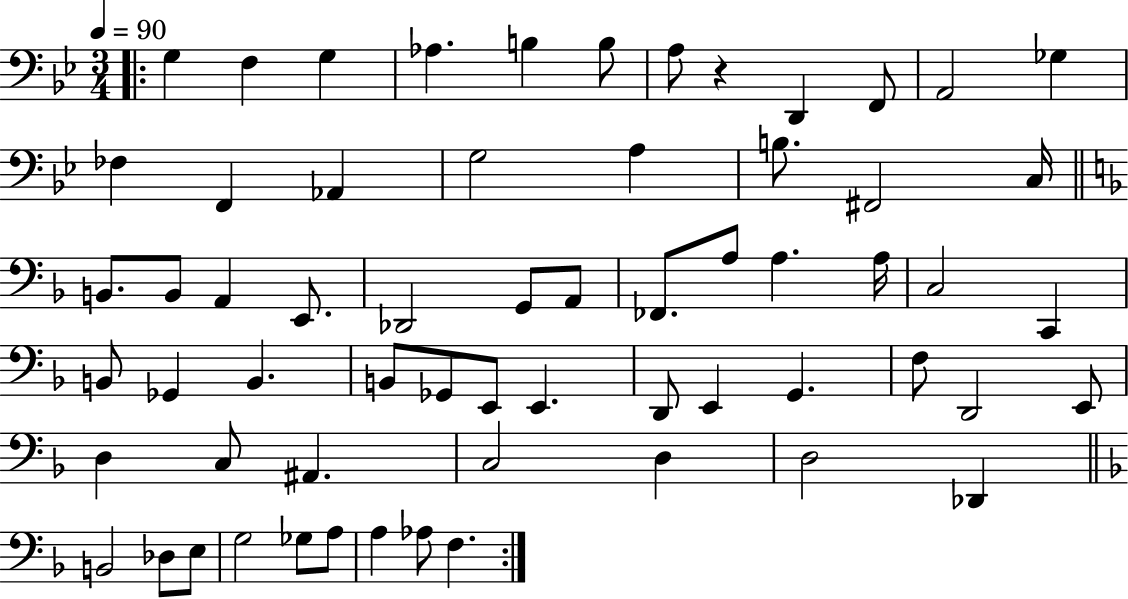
G3/q F3/q G3/q Ab3/q. B3/q B3/e A3/e R/q D2/q F2/e A2/h Gb3/q Fb3/q F2/q Ab2/q G3/h A3/q B3/e. F#2/h C3/s B2/e. B2/e A2/q E2/e. Db2/h G2/e A2/e Fb2/e. A3/e A3/q. A3/s C3/h C2/q B2/e Gb2/q B2/q. B2/e Gb2/e E2/e E2/q. D2/e E2/q G2/q. F3/e D2/h E2/e D3/q C3/e A#2/q. C3/h D3/q D3/h Db2/q B2/h Db3/e E3/e G3/h Gb3/e A3/e A3/q Ab3/e F3/q.